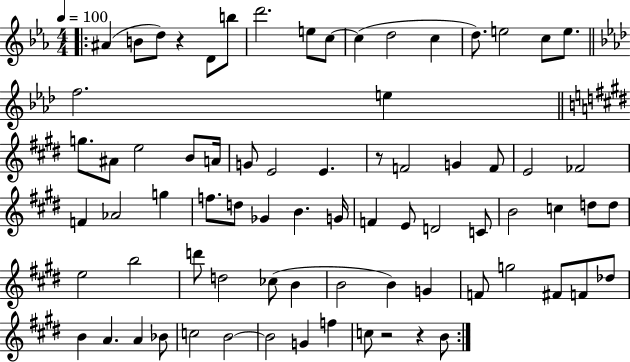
A#4/q B4/e D5/e R/q D4/e B5/e D6/h. E5/e C5/e C5/q D5/h C5/q D5/e. E5/h C5/e E5/e. F5/h. E5/q G5/e. A#4/e E5/h B4/e A4/s G4/e E4/h E4/q. R/e F4/h G4/q F4/e E4/h Fb4/h F4/q Ab4/h G5/q F5/e. D5/e Gb4/q B4/q. G4/s F4/q E4/e D4/h C4/e B4/h C5/q D5/e D5/e E5/h B5/h D6/e D5/h Cb5/e B4/q B4/h B4/q G4/q F4/e G5/h F#4/e F4/e Db5/e B4/q A4/q. A4/q Bb4/e C5/h B4/h B4/h G4/q F5/q C5/e R/h R/q B4/e